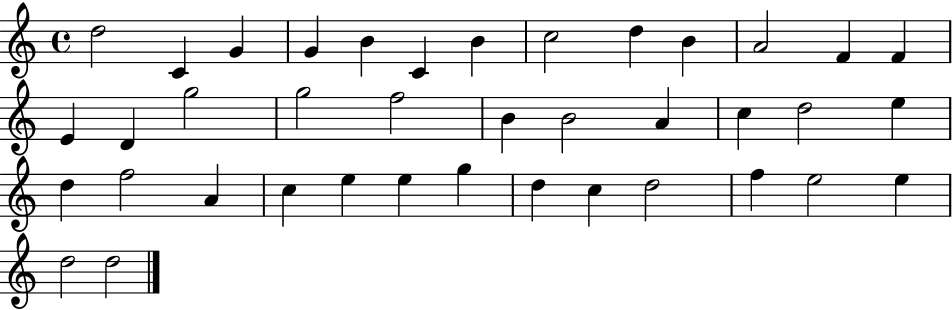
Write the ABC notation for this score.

X:1
T:
M:C
L:1/8
K:C
d4 C2 G2 | G2 B2 C2 B2 | c4 d2 B2 | A4 F2 F2 |
E2 D2 g4 | g4 f4 | B2 B4 A2 | c2 d4 e2 |
d2 f4 A2 | c2 e2 e2 g2 | d2 c2 d4 | f2 e4 e2 |
d4 d4 |]